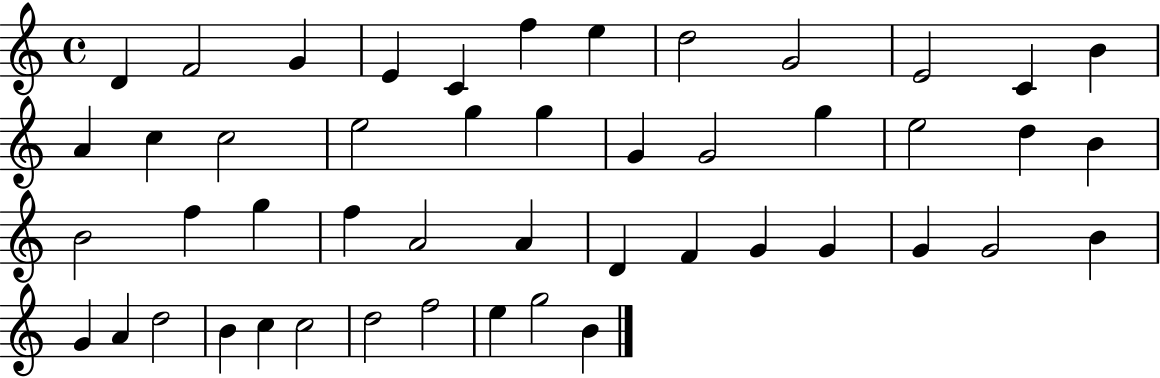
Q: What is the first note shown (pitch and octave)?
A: D4